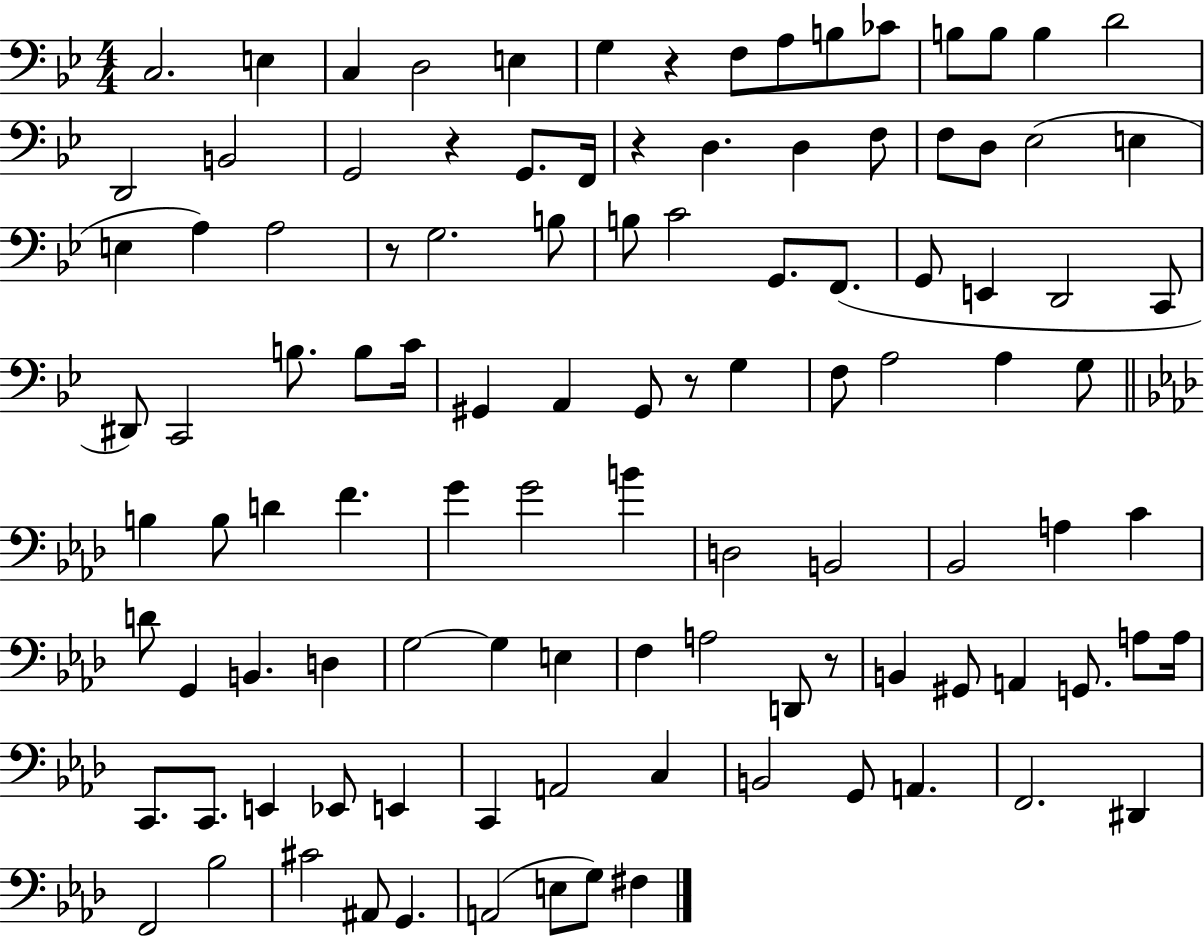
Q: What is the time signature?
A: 4/4